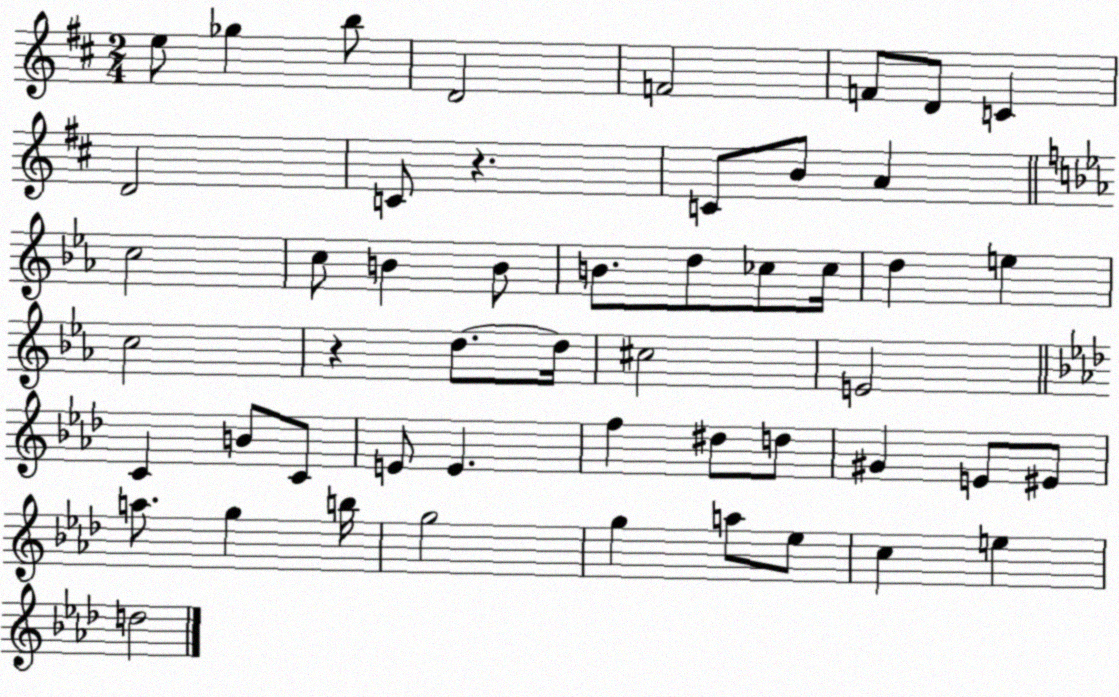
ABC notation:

X:1
T:
M:2/4
L:1/8
K:D
e _g2 b | D4 | =F4 | =F D =C2 |
D4 | =C z3 | =C B A2 ||
K:Cm
c4 | c =B2 =B | =B3/2 d _c _c/2 | d2 =e2 |
c4 | z2 d3/2- d/2 | ^c4 | =E4 ||
K:Ab
C2 =B C | =E =E3 | f2 ^d =d | ^G2 =E ^E |
=a3/2 g2 =b/2 | g4 | g2 =a e | c2 =e2 |
=d4 |]